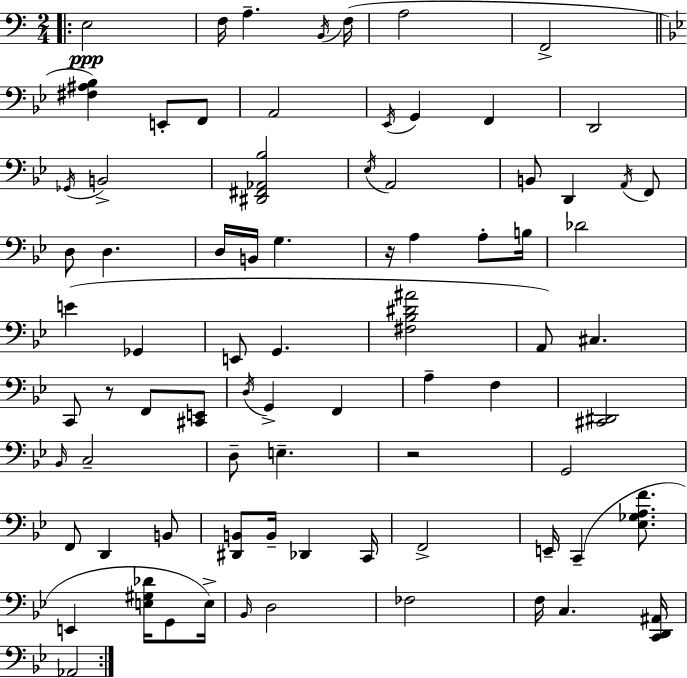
{
  \clef bass
  \numericTimeSignature
  \time 2/4
  \key a \minor
  \repeat volta 2 { \bar ".|:" e2\ppp | f16 a4.-- \acciaccatura { b,16 } f16( | a2 | f,2-> | \break \bar "||" \break \key bes \major <fis ais bes>4) e,8-. f,8 | a,2 | \acciaccatura { ees,16 } g,4 f,4 | d,2 | \break \acciaccatura { ges,16 } b,2-> | <dis, fis, aes, bes>2 | \acciaccatura { ees16 } a,2 | b,8 d,4 \acciaccatura { a,16 } f,8 | \break d8 d4. | d16 b,16 g4. | r16 a4 a8-. b16 | des'2 | \break e'4( ges,4 | e,8 g,4. | <fis bes dis' ais'>2 | a,8) cis4. | \break c,8 r8 f,8 <cis, e,>8 | \acciaccatura { d16 } g,4-> f,4 | a4-- f4 | <cis, dis,>2 | \break \grace { bes,16 } c2-- | d8-- e4.-- | r2 | g,2 | \break f,8 d,4 b,8 | <dis, b,>8 b,16-- des,4 c,16 | f,2-> | e,16-- c,4--( <ees ges a f'>8. | \break e,4 <e gis des'>16 g,8 e16->) | \grace { bes,16 } d2 | fes2 | f16 c4. <c, d, ais,>16 | \break aes,2 | }
}